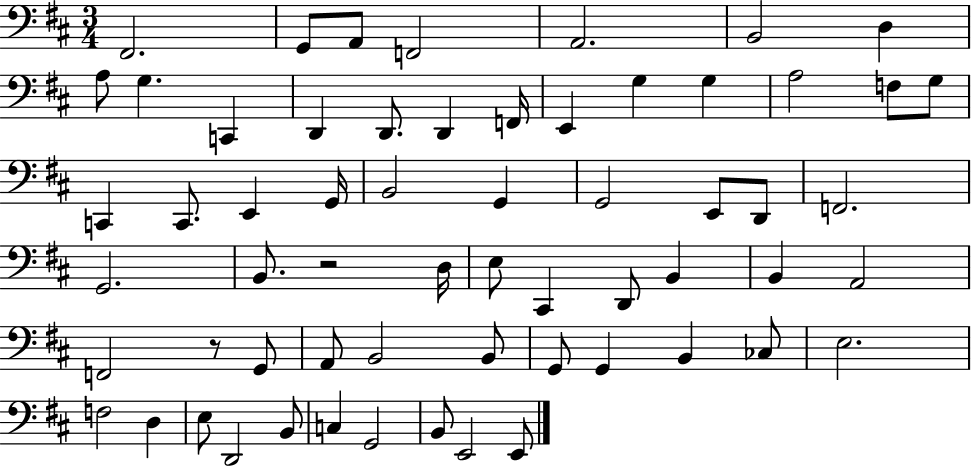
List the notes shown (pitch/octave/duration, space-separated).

F#2/h. G2/e A2/e F2/h A2/h. B2/h D3/q A3/e G3/q. C2/q D2/q D2/e. D2/q F2/s E2/q G3/q G3/q A3/h F3/e G3/e C2/q C2/e. E2/q G2/s B2/h G2/q G2/h E2/e D2/e F2/h. G2/h. B2/e. R/h D3/s E3/e C#2/q D2/e B2/q B2/q A2/h F2/h R/e G2/e A2/e B2/h B2/e G2/e G2/q B2/q Cb3/e E3/h. F3/h D3/q E3/e D2/h B2/e C3/q G2/h B2/e E2/h E2/e